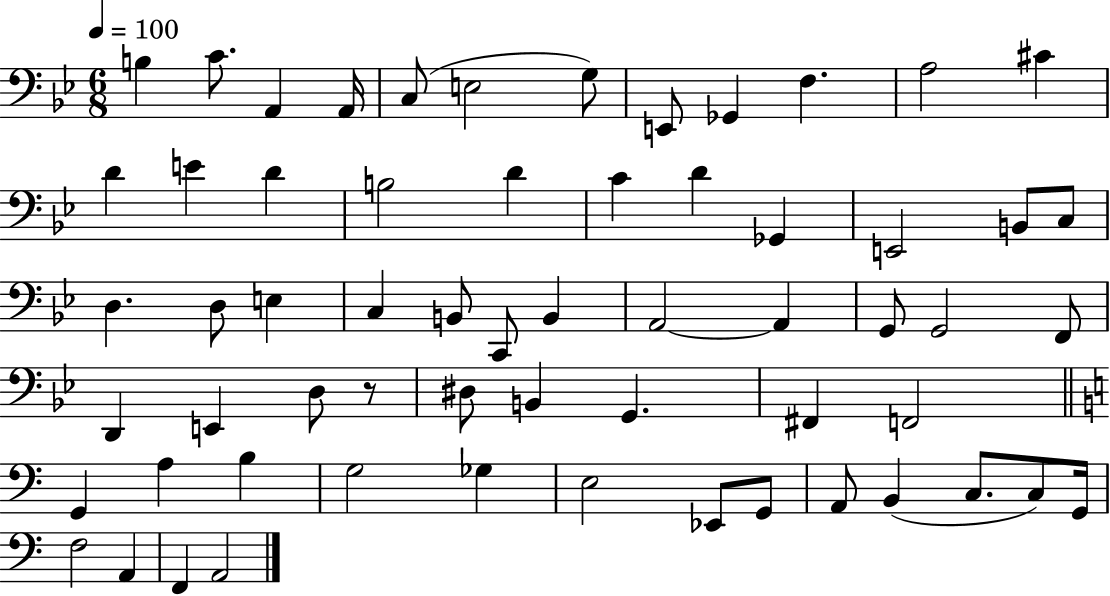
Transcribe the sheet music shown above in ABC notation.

X:1
T:
M:6/8
L:1/8
Q:1/4=100
K:Bb clef=bass
=B,2 C3/2 A,,2 A,,/2 | (C, =E,4 G,) | =E,, _G,,2 F,3 | A,4 ^C2 |
D2 =E2 D2 | =B,4 D2 | C2 D2 _G,,2 | =E,,4 =B,, C, |
D,3 D, =E,2 | C,2 =B,, C,, =B,,2 | A,,4- A,,2 | G,, G,,4 F,, |
D,,2 =E,,2 D, z | ^D, =B,,2 G,,3 | ^F,,2 =F,,4 ||
K:Am clef=bass
G,,2 A,2 B,2 | G,4 _G,2 | E,4 _E,, G,, | A,, (B,,2 C,3/2 C,) G,,/2 |
F,4 A,,2 | F,,2 A,,4 |]